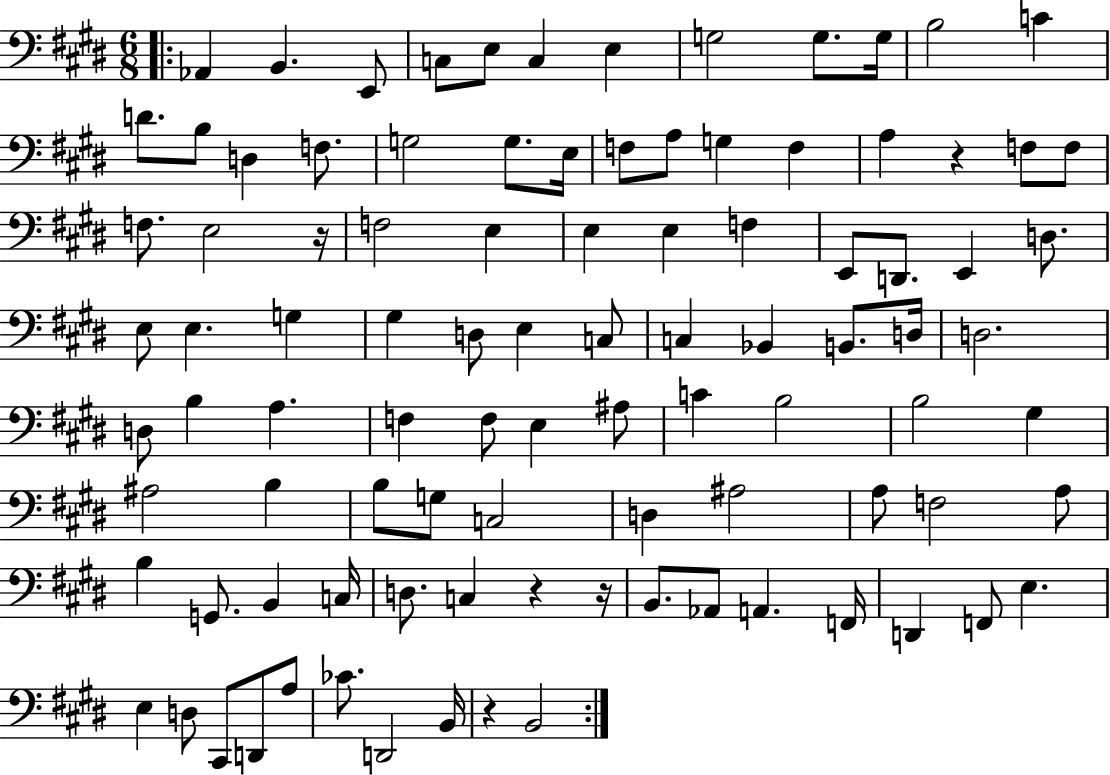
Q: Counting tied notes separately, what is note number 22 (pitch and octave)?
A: G3